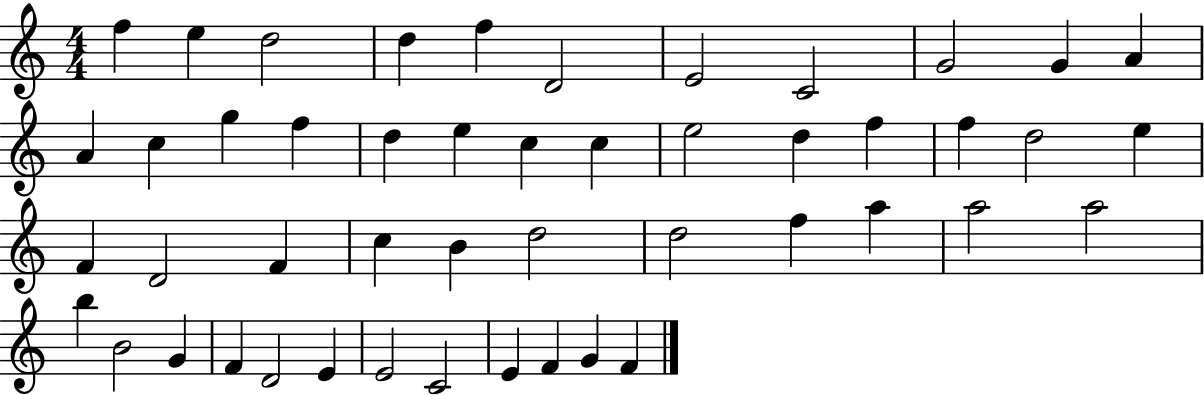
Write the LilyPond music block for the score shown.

{
  \clef treble
  \numericTimeSignature
  \time 4/4
  \key c \major
  f''4 e''4 d''2 | d''4 f''4 d'2 | e'2 c'2 | g'2 g'4 a'4 | \break a'4 c''4 g''4 f''4 | d''4 e''4 c''4 c''4 | e''2 d''4 f''4 | f''4 d''2 e''4 | \break f'4 d'2 f'4 | c''4 b'4 d''2 | d''2 f''4 a''4 | a''2 a''2 | \break b''4 b'2 g'4 | f'4 d'2 e'4 | e'2 c'2 | e'4 f'4 g'4 f'4 | \break \bar "|."
}